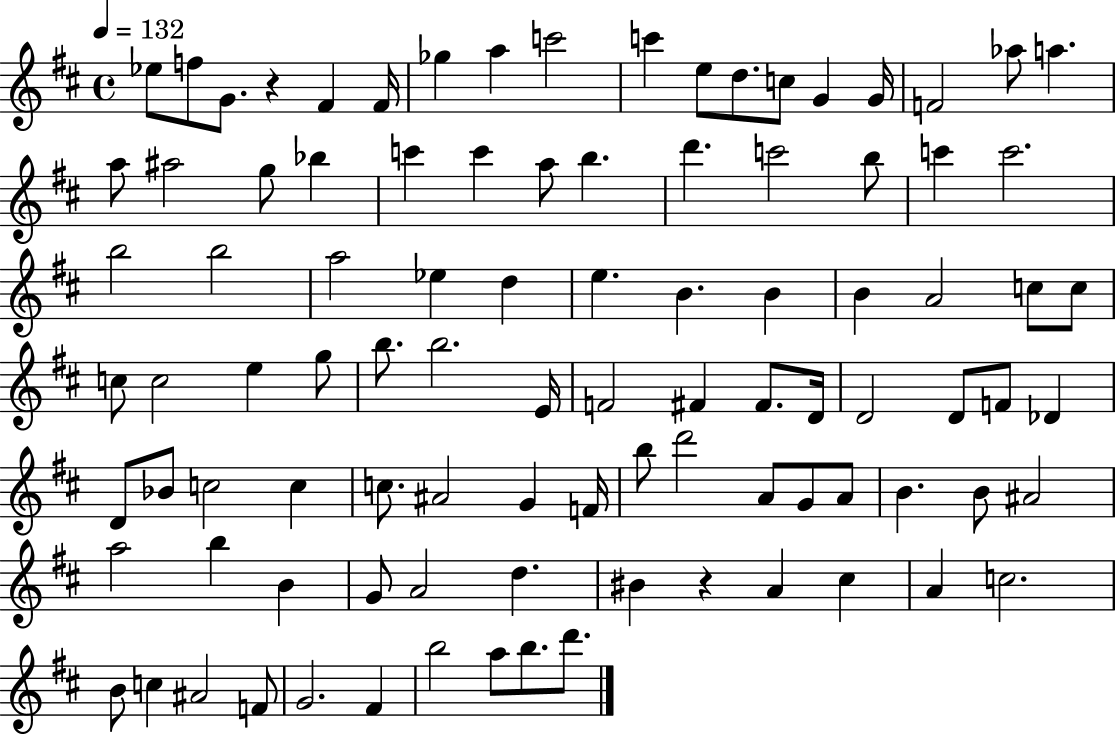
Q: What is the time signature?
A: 4/4